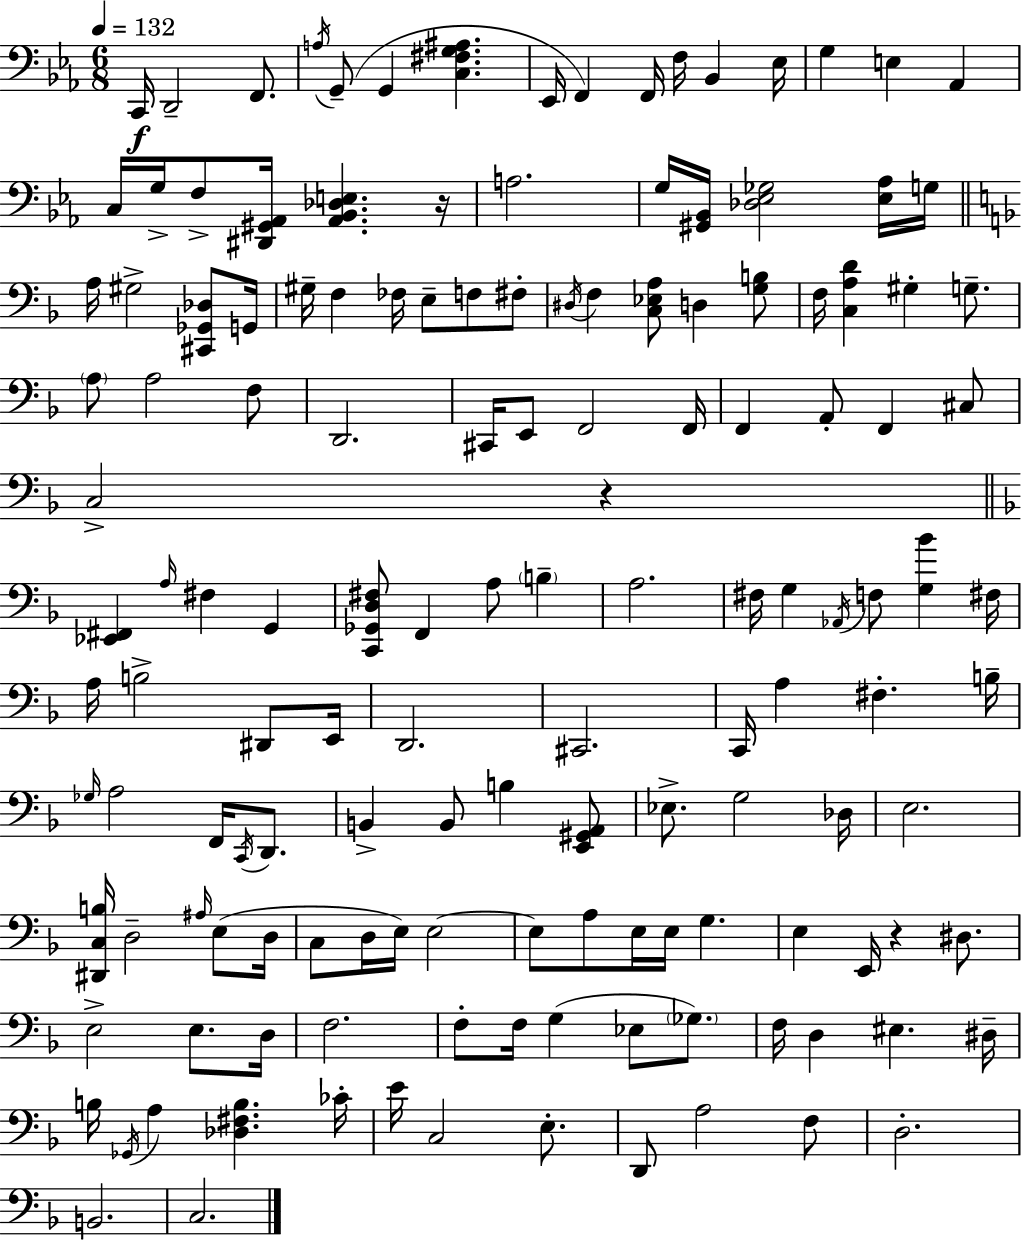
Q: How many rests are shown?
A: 3